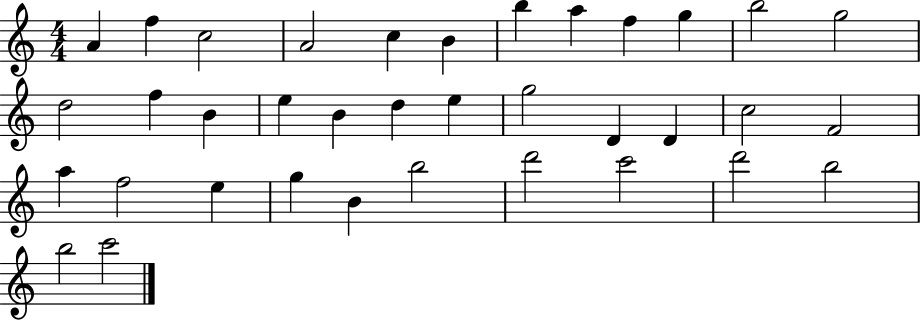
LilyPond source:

{
  \clef treble
  \numericTimeSignature
  \time 4/4
  \key c \major
  a'4 f''4 c''2 | a'2 c''4 b'4 | b''4 a''4 f''4 g''4 | b''2 g''2 | \break d''2 f''4 b'4 | e''4 b'4 d''4 e''4 | g''2 d'4 d'4 | c''2 f'2 | \break a''4 f''2 e''4 | g''4 b'4 b''2 | d'''2 c'''2 | d'''2 b''2 | \break b''2 c'''2 | \bar "|."
}